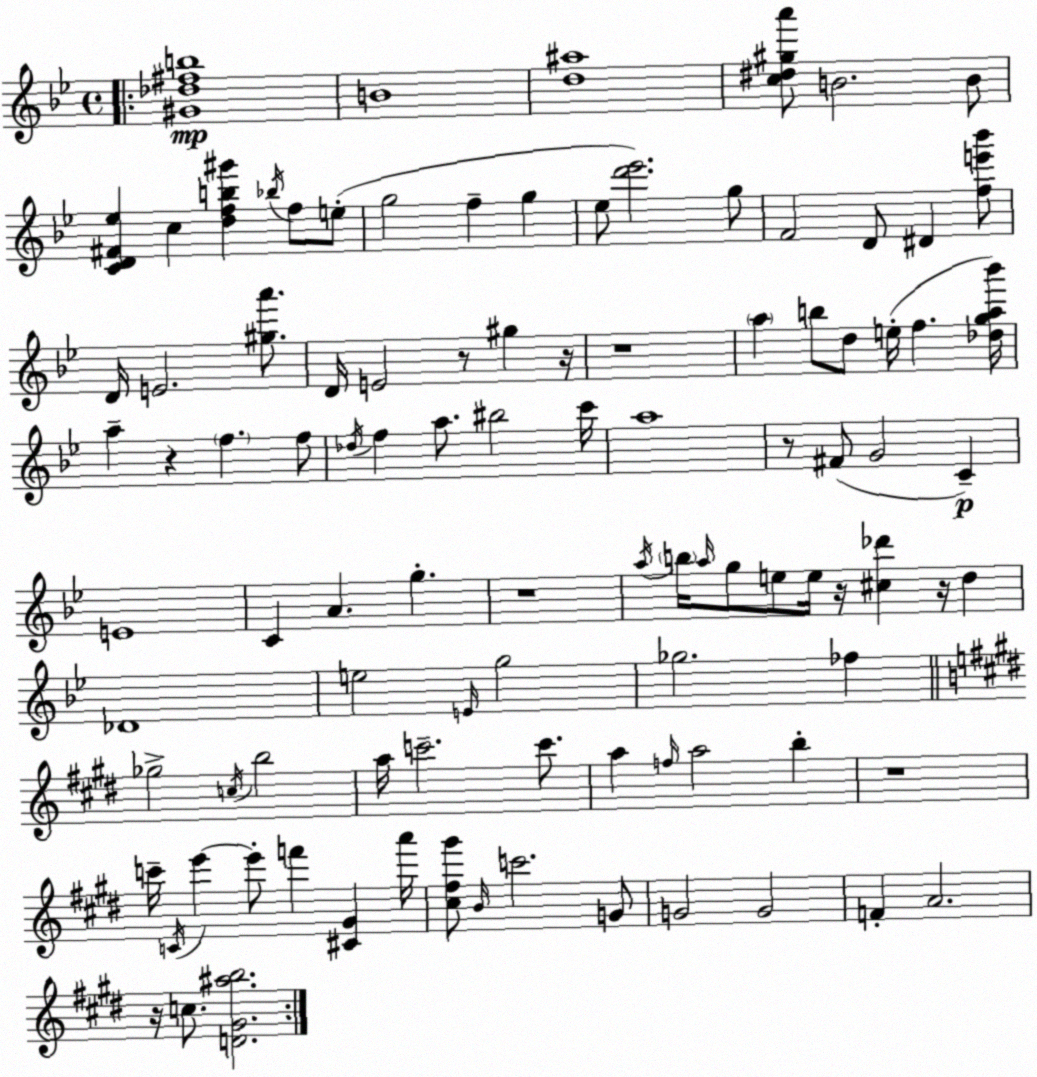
X:1
T:
M:C
L:1/8
K:Bb
|: !mp![^G_d^f=b]8 | =B8 | [d^a]8 | [c^d^ga'] =B6 =B |
[CD^Fe]2 c2 [d=f=b^g']2 {/_b/2} =f (.=e | g4 !tenuto!f2 g2 | e [d'e']6) g | F4 D ^D2 [f=e'b'] |
D/2 =E6 [^ga']3/2 | D/2 =E4 z ^g2 z/2 | z8 | a2 =b d (.=e/2 f3 [_dga_b']/2) |
!tenuto!a2 z2 f3 f | {/_d/2} f2 a3/2 ^b4 c'/2 | a8 | z (^F G4 !p!!tenuto!C2) |
=E8 | C2 A3 .g3 | z8 | {/a/2} =b/2 {a/2} g =e =e/2 z/2 [^c_d']2 z/2 =d2 |
_D8 | =e4 {=E/2} g4 | _g6 _f2 ||
K:E
!accent!_g4 {/=c/2} b4 | a/2 !tenuto!=c'6 =c'3/2 | a2 {=f/2} a4 .b2 | z8 |
!tenuto!=c'/2 {/=C/2} e'2- .e' =f'2 [^CG]2 a'/2 | [cfg'] {B/2} =c'6 =G | =G4 =G4 | .=F2 A6 |
z/2 =c3/2 [=DG^ab]6 :|